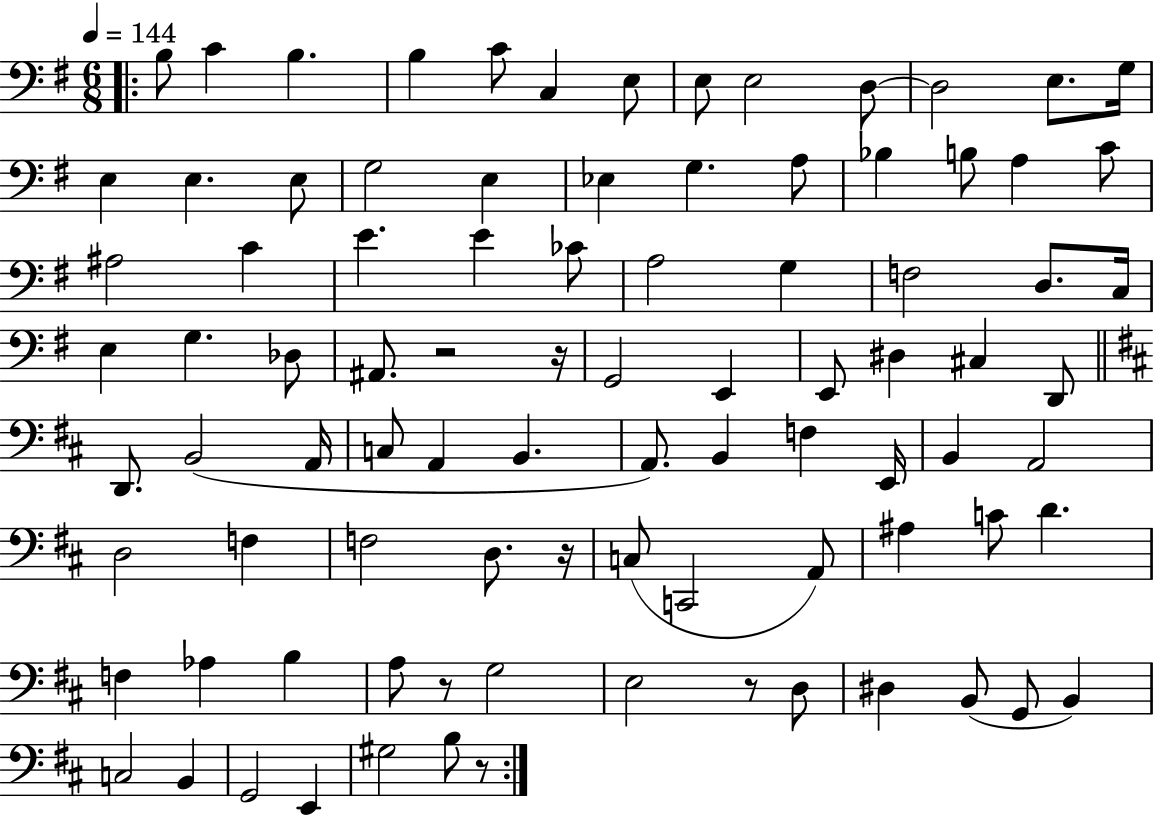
B3/e C4/q B3/q. B3/q C4/e C3/q E3/e E3/e E3/h D3/e D3/h E3/e. G3/s E3/q E3/q. E3/e G3/h E3/q Eb3/q G3/q. A3/e Bb3/q B3/e A3/q C4/e A#3/h C4/q E4/q. E4/q Cb4/e A3/h G3/q F3/h D3/e. C3/s E3/q G3/q. Db3/e A#2/e. R/h R/s G2/h E2/q E2/e D#3/q C#3/q D2/e D2/e. B2/h A2/s C3/e A2/q B2/q. A2/e. B2/q F3/q E2/s B2/q A2/h D3/h F3/q F3/h D3/e. R/s C3/e C2/h A2/e A#3/q C4/e D4/q. F3/q Ab3/q B3/q A3/e R/e G3/h E3/h R/e D3/e D#3/q B2/e G2/e B2/q C3/h B2/q G2/h E2/q G#3/h B3/e R/e